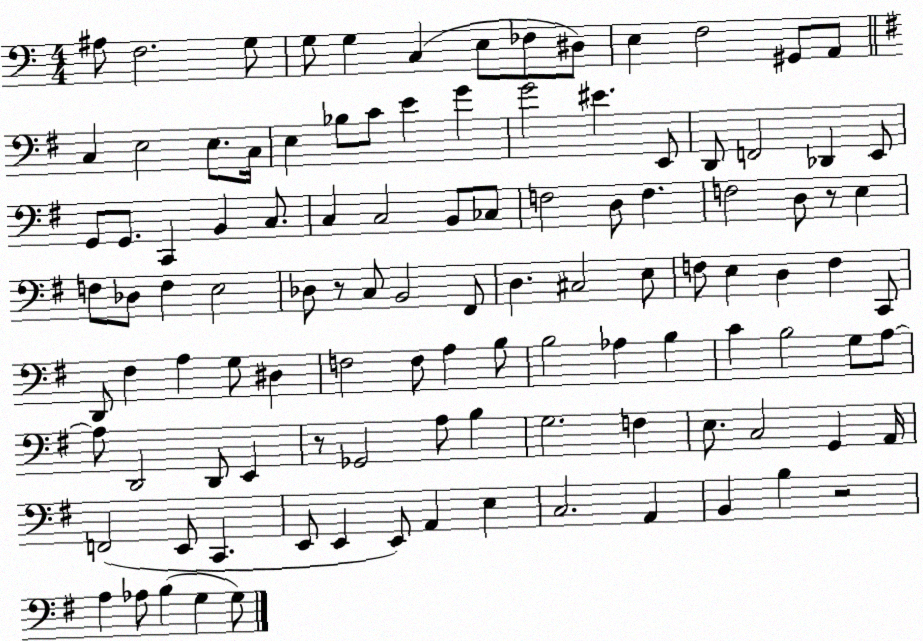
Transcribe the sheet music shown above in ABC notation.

X:1
T:
M:4/4
L:1/8
K:C clef=bass
^A, F,6 G, | G, G,2 (C,2 E, _F, ^D,) | E,2 F,4 ^G,, A,, ||
K:G clef=bass
C,2 E,4 E,3/2 C,/2 | E,2 _B, C E2 G2 | G4 ^E3 =E,, | D,, =F,,4 _D,,2 E,, |
G,, G,,3/2 C,,2 B,,2 C,3/2 | C,2 C,4 B,, _C, | =F,4 D, =F,3 | =F,4 D, z E,2 |
=F, _D, =F,2 E,4 | _D, z C, B,,4 F,, | D,3 ^C,4 E, | =F, E,2 D,2 =F,2 C,, |
D,, F,2 A,2 G, ^D,2 | =F,4 =F, A,2 B, | B,4 _A,2 B,2 | C2 B,4 G, A,- |
A, D,,4 D,, E,,2 | z _G,,4 A, B,2 | G,6 =F,2 | E,3/2 C,4 G,,2 A,,/2 |
(=F,,4 E,, C,,3 | E,, E,,2 E,,) A,,2 E,2 | C,6 A,,2 | B,,2 B,2 z4 |
A,2 _A, (B,2 G,2 G,) |]